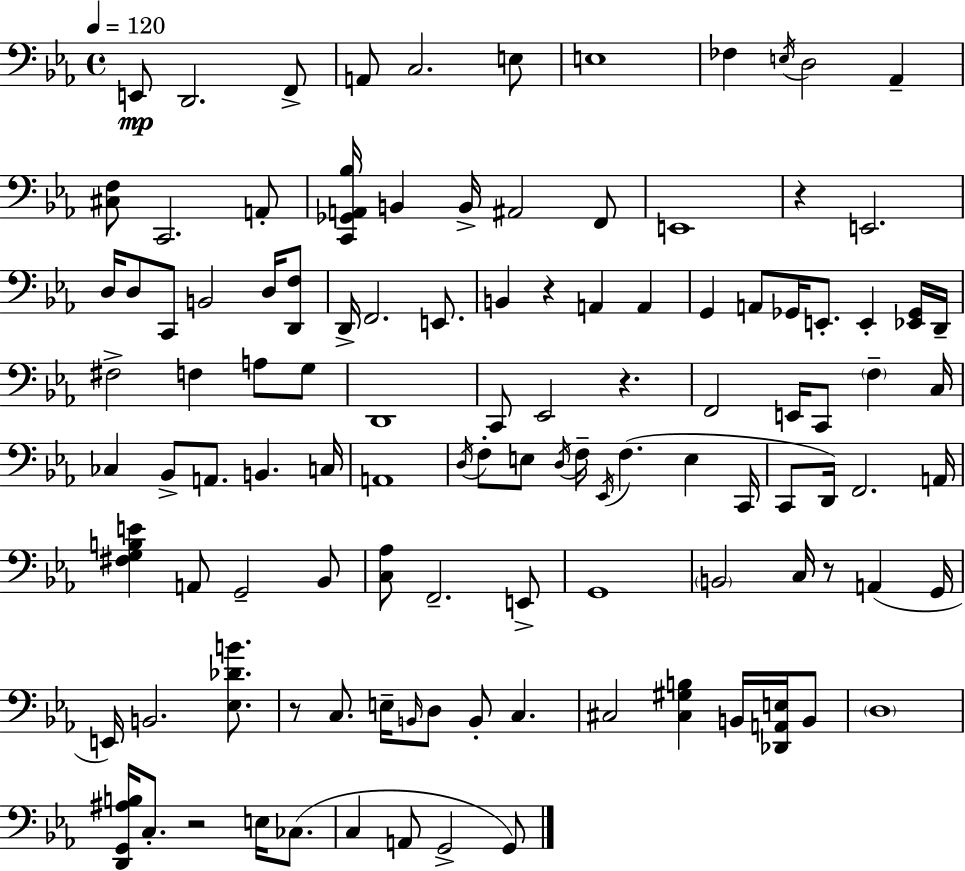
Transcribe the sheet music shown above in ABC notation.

X:1
T:
M:C
L:1/8
Q:1/4=120
K:Cm clef=bass
!mp!=E,, D,,6 !accent!F,, | =A,, C,6 =E, | =E,8 | _F,2 {/=E,/2} D,4 !tenuto!A,,2 |
[^C,F,] =C,,6 .=A,, | [C,,_G,,=A,,B,]/2 =B,,2 !accent!=B,,/2 ^A,,4 F,, | =E,,8 | z2 =E,,6 |
D,/2 D, C,, =B,,4 D,/2 [D,,F,] | !accent!D,,/2 F,,6 =E,,3/2 | =B,,2 z2 =A,,2 =A,,2 | G,,2 =A,, _G,,/2 .=E,,3/2 .=E,,2 [_E,,_G,,]/2 !tenuto!D,,/2 |
!accent!^F,4 =F,2 =A, G, | D,,8 | C,, E,,4 z3 | F,,4 =E,,/2 C,, !tenuto!F,2 C,/2 |
_C,2 !accent!B,, =A,,3/2 =B,,3 =C,/2 | =A,,8 | {/D,/2} .F, =E, {/D,/2} !tenuto!F,/2 {/_E,,/2} (F,3 =E,2 C,,/2 | C,, D,,/2) F,,6 =A,,/2 |
[^F,G,=B,=E]2 =A,, !tenuto!G,,4 _B,, | [C,A,] !tenuto!F,,6 !accent!=E,, | G,,8 | =B,,4 C,/2 z (=A,,2 G,,/2 |
=E,,/2) =B,,6 [_E,_D=B]3/2 | z C,3/2 !tenuto!=E,/2 {=B,,/2} D, .=B,, C,3 | ^C,4 [^C,^G,=B,]2 =B,,/2 [_D,,=A,,=E,]/2 =B,, | D,8 |
[D,,G,,^A,=B,]/2 .C,3/2 z4 =E,/2 (_C,3/2 | C,2 =A,, !accent!G,,4 G,,) |]